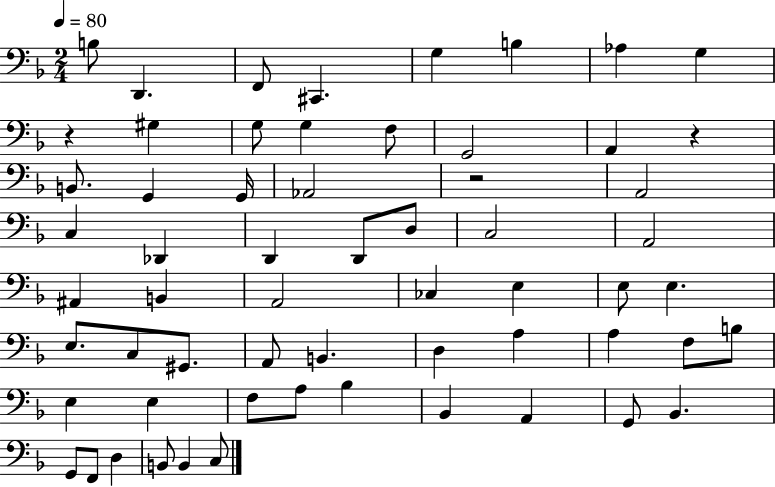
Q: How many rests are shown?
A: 3